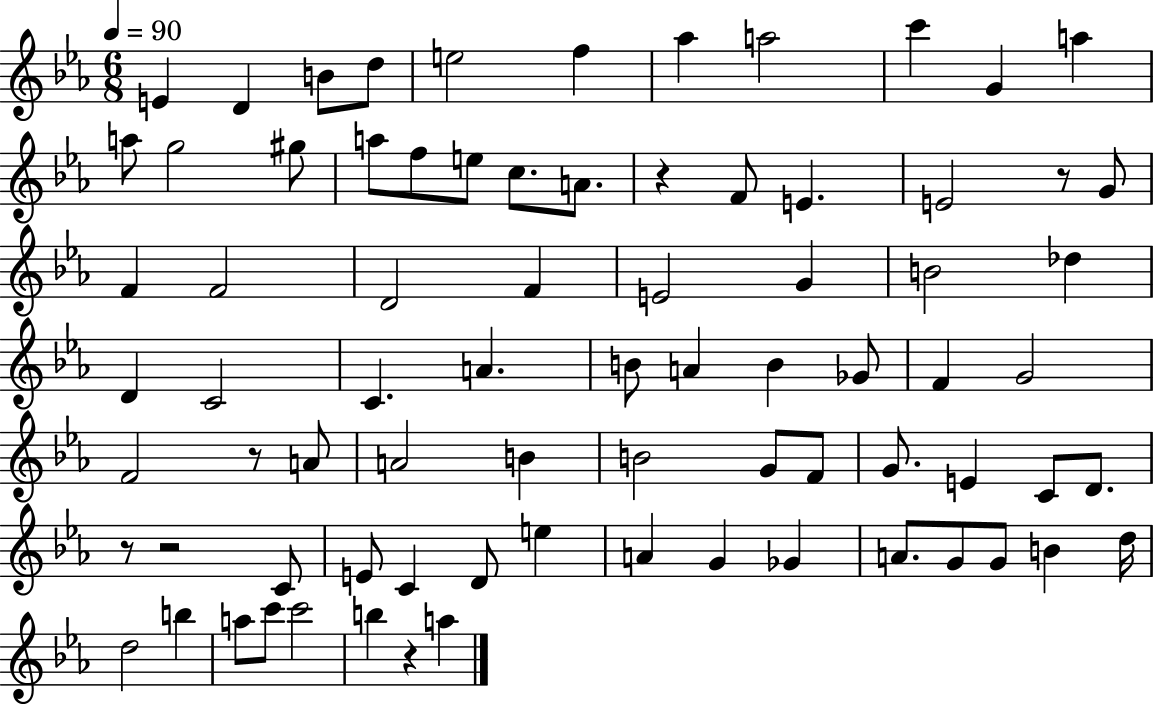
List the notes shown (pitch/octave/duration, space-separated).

E4/q D4/q B4/e D5/e E5/h F5/q Ab5/q A5/h C6/q G4/q A5/q A5/e G5/h G#5/e A5/e F5/e E5/e C5/e. A4/e. R/q F4/e E4/q. E4/h R/e G4/e F4/q F4/h D4/h F4/q E4/h G4/q B4/h Db5/q D4/q C4/h C4/q. A4/q. B4/e A4/q B4/q Gb4/e F4/q G4/h F4/h R/e A4/e A4/h B4/q B4/h G4/e F4/e G4/e. E4/q C4/e D4/e. R/e R/h C4/e E4/e C4/q D4/e E5/q A4/q G4/q Gb4/q A4/e. G4/e G4/e B4/q D5/s D5/h B5/q A5/e C6/e C6/h B5/q R/q A5/q